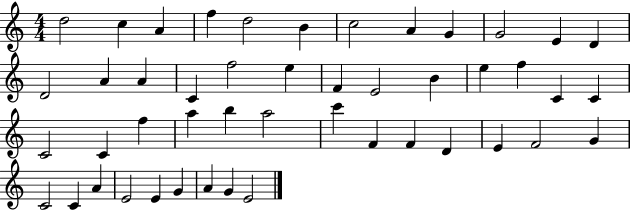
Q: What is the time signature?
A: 4/4